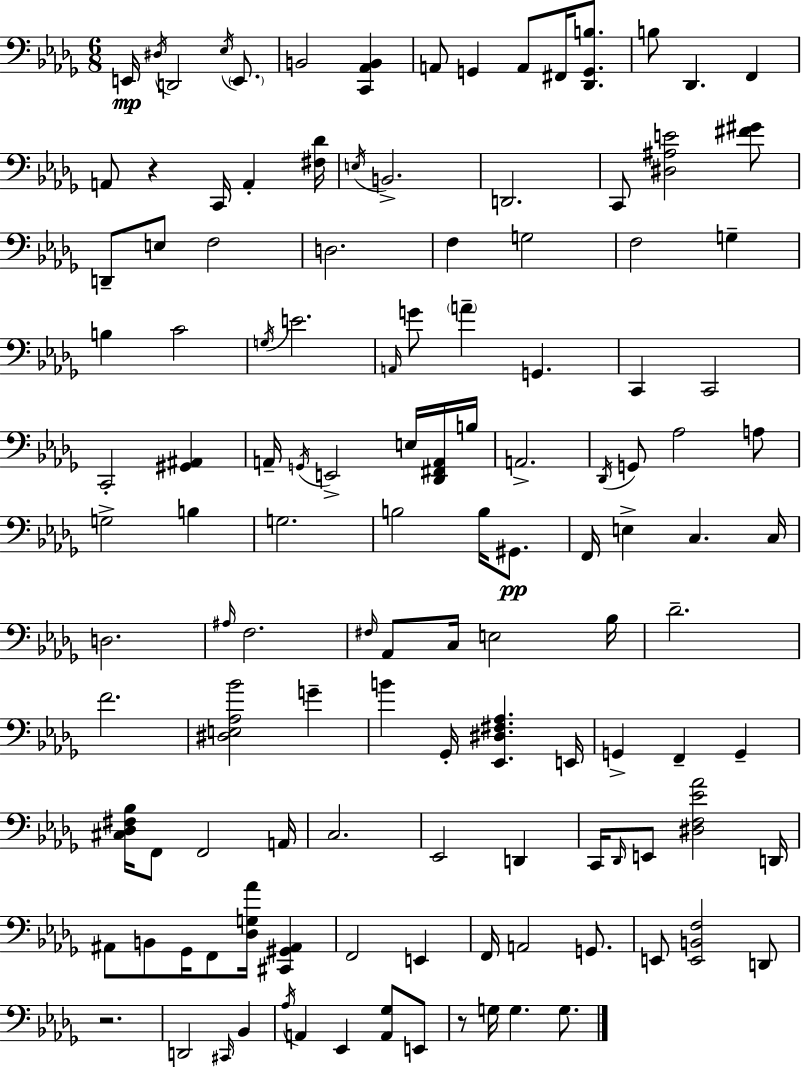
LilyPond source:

{
  \clef bass
  \numericTimeSignature
  \time 6/8
  \key bes \minor
  e,16\mp \acciaccatura { dis16 } d,2 \acciaccatura { ees16 } \parenthesize e,8. | b,2 <c, aes, b,>4 | a,8 g,4 a,8 fis,16 <des, g, b>8. | b8 des,4. f,4 | \break a,8 r4 c,16 a,4-. <fis des'>16 | \acciaccatura { e16 } b,2.-> | d,2. | c,8 <dis ais e'>2 <fis' gis'>8 | \break d,8-- e8 f2 | d2. | f4 g2 | f2 g4-- | \break b4 c'2 | \acciaccatura { g16 } e'2. | \grace { a,16 } g'8 \parenthesize a'4-- g,4. | c,4 c,2 | \break c,2-. <gis, ais,>4 | a,16-- \acciaccatura { g,16 } e,2-> e16 <des, fis, a,>16 b16 | a,2.-> | \acciaccatura { des,16 } g,8 aes2 a8 | \break g2-> b4 | g2. | b2 b16 gis,8.\pp | f,16 e4-> c4. c16 | \break d2. | \grace { ais16 } f2. | \grace { fis16 } aes,8 c16 e2 bes16 | des'2.-- | \break f'2. | <dis e aes bes'>2 g'4-- | b'4 ges,16-. <ees, dis fis aes>4. e,16 | g,4-> f,4-- g,4-- | \break <cis des fis bes>16 f,8 f,2 a,16 | c2. | ees,2 d,4 | c,16 \grace { des,16 } e,8 <dis f ees' aes'>2 d,16 | \break ais,8 b,8 ges,16 f,8 <des g aes'>16 <cis, gis, ais,>4 | f,2 e,4 | f,16 a,2 g,8. | e,8 <e, b, f>2 d,8 | \break r2. | d,2 \grace { cis,16 } bes,4 | \acciaccatura { aes16 } a,4 ees,4 <a, ges>8 e,8 | r8 g16 g4. g8. | \break \bar "|."
}